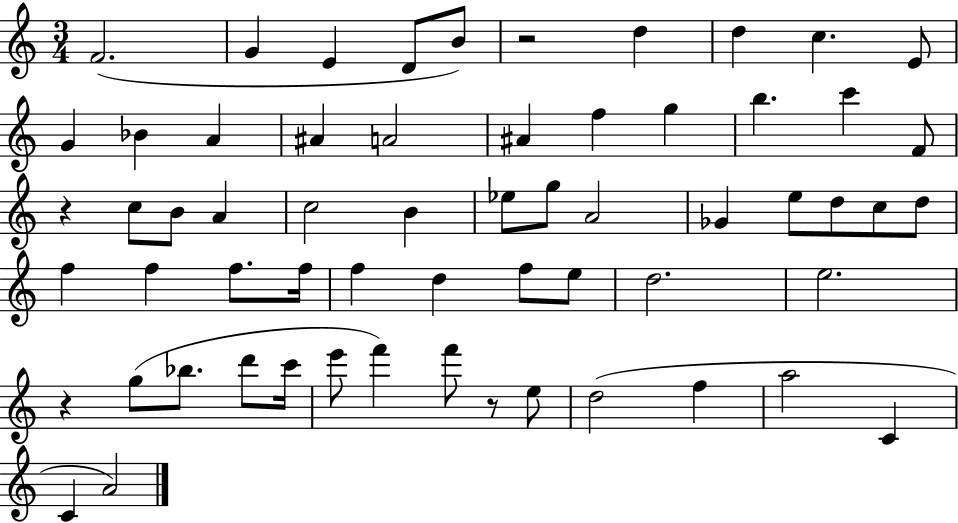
X:1
T:
M:3/4
L:1/8
K:C
(F6 | G2 E2 D B) | z4 d2 | d2 c3 E |
G2 _B2 A2 | ^A2 =A4 | ^A2 f2 g2 | b3 c'2 F |
z2 c B A2 | c4 B2 | _e g A4 | _G2 e d c d |
f2 f2 f3/2 f/2 | f2 d2 f e | d6 | e6 |
z2 (g _b3/2 d' c'/2 | e' f'2) f' z e | (d4 f2 | a4 C2 |
C2 A4) |]